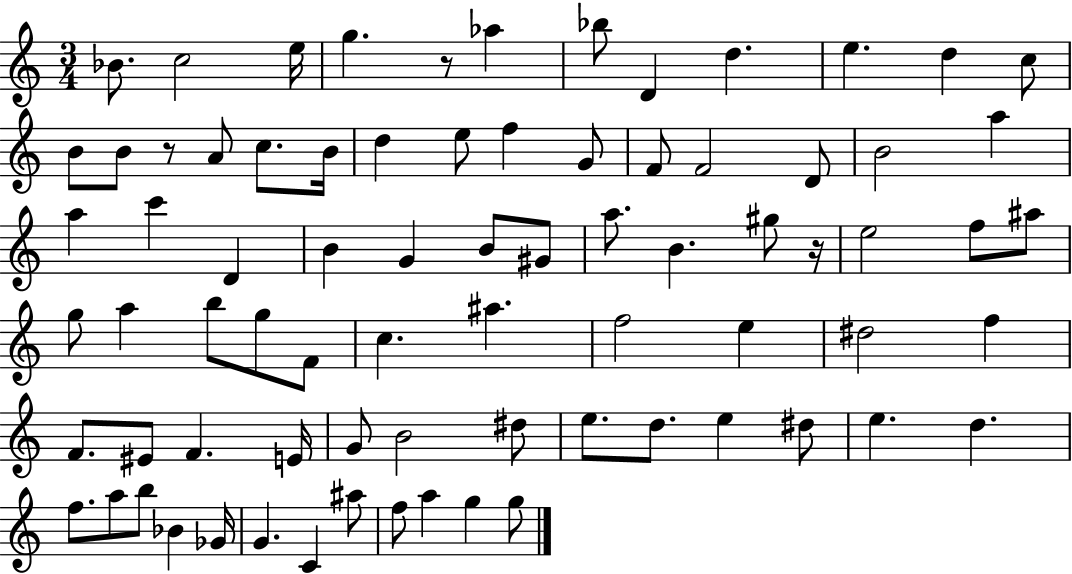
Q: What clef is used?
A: treble